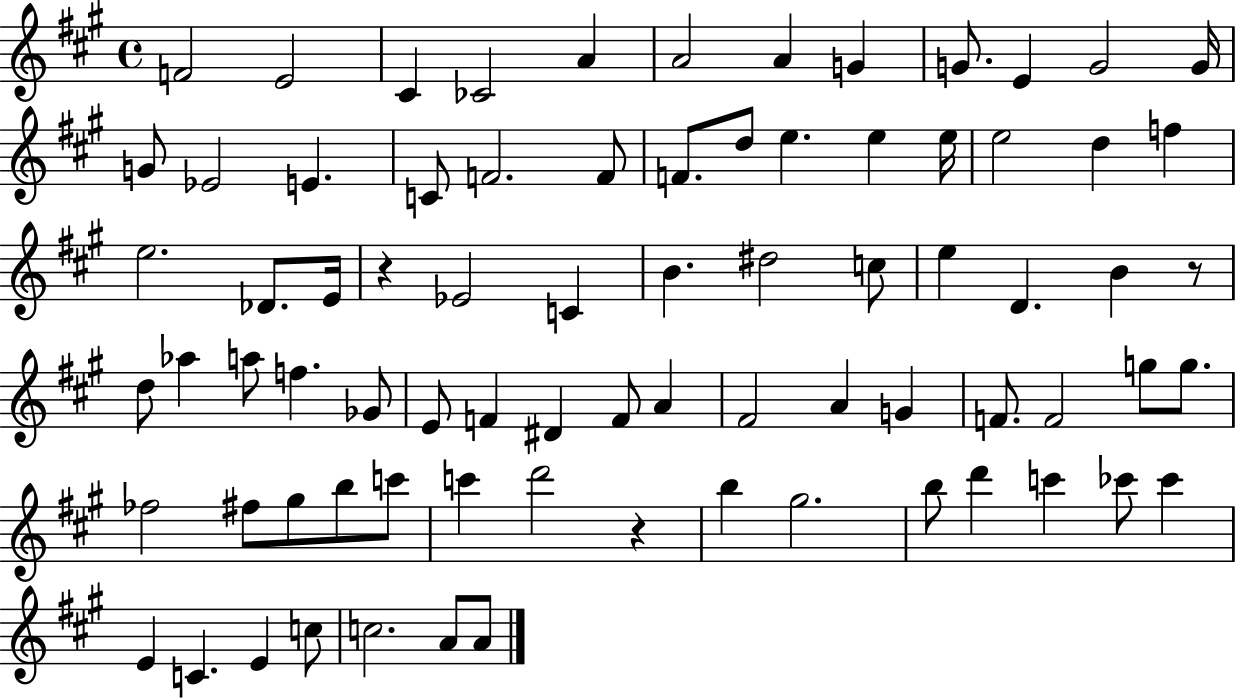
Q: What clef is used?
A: treble